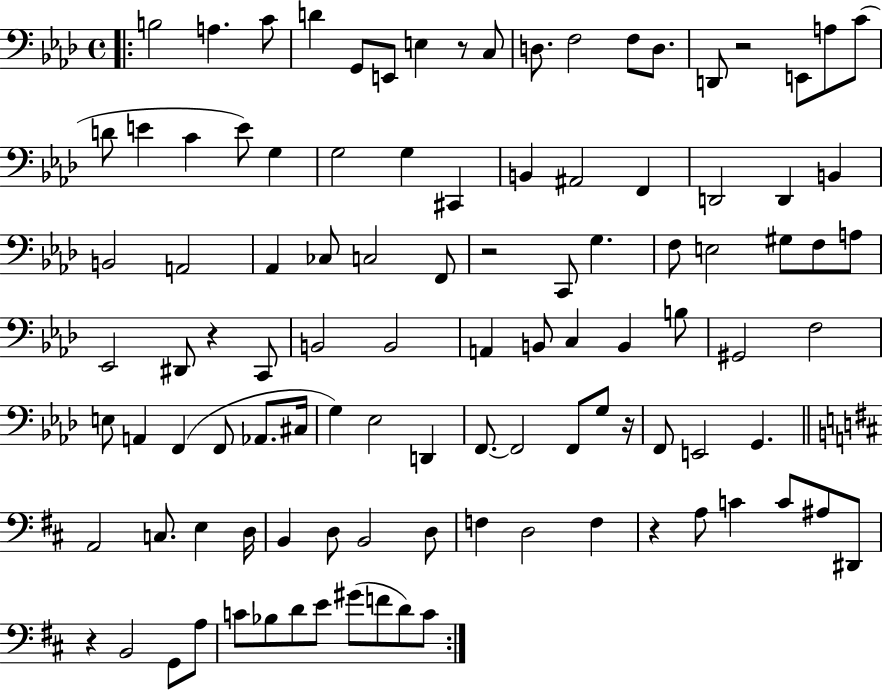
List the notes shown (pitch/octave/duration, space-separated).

B3/h A3/q. C4/e D4/q G2/e E2/e E3/q R/e C3/e D3/e. F3/h F3/e D3/e. D2/e R/h E2/e A3/e C4/e D4/e E4/q C4/q E4/e G3/q G3/h G3/q C#2/q B2/q A#2/h F2/q D2/h D2/q B2/q B2/h A2/h Ab2/q Cb3/e C3/h F2/e R/h C2/e G3/q. F3/e E3/h G#3/e F3/e A3/e Eb2/h D#2/e R/q C2/e B2/h B2/h A2/q B2/e C3/q B2/q B3/e G#2/h F3/h E3/e A2/q F2/q F2/e Ab2/e. C#3/s G3/q Eb3/h D2/q F2/e. F2/h F2/e G3/e R/s F2/e E2/h G2/q. A2/h C3/e. E3/q D3/s B2/q D3/e B2/h D3/e F3/q D3/h F3/q R/q A3/e C4/q C4/e A#3/e D#2/e R/q B2/h G2/e A3/e C4/e Bb3/e D4/e E4/e G#4/e F4/e D4/e C4/e